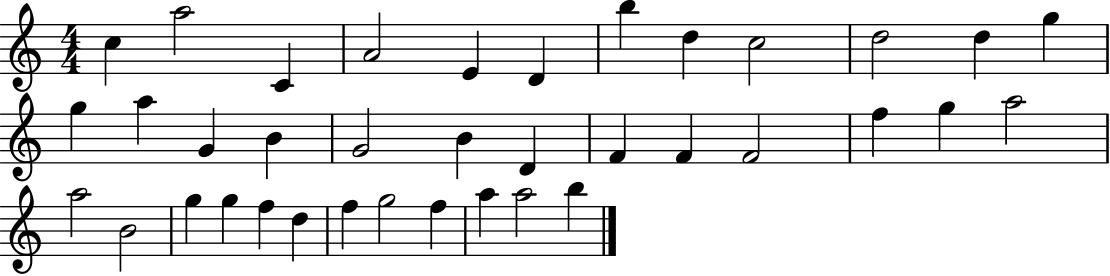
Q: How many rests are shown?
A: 0